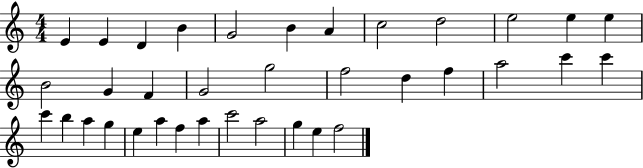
X:1
T:
M:4/4
L:1/8
K:C
E2 E2 D2 B2 | G4 B2 A2 | c4 d4 | e4 e2 e2 |
B4 G2 F2 | G4 g4 | f4 d2 f2 | a4 c'2 c'2 |
c'2 b2 a2 g2 | e2 a2 f2 a2 | c'4 a4 | g2 e2 f4 |]